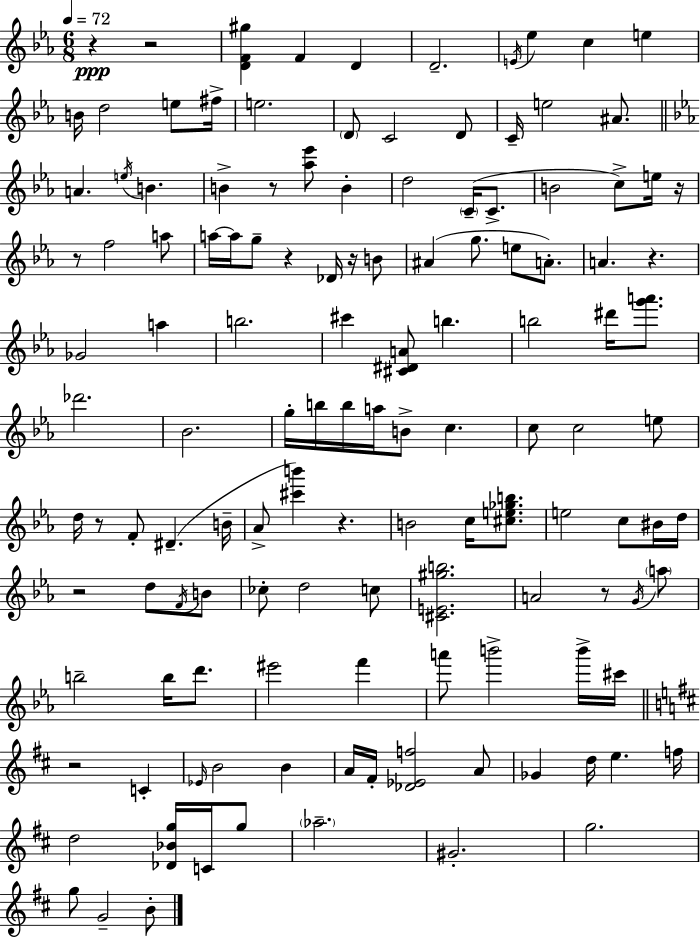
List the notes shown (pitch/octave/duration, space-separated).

R/q R/h [D4,F4,G#5]/q F4/q D4/q D4/h. {E4/s} Eb5/q C5/q E5/q B4/s D5/h E5/e F#5/s E5/h. D4/e C4/h D4/e C4/s E5/h A#4/e. A4/q. {E5/s} B4/q. B4/q R/e [Ab5,Eb6]/e B4/q D5/h C4/s C4/e. B4/h C5/e E5/s R/s R/e F5/h A5/e A5/s A5/s G5/e R/q Db4/s R/s B4/e A#4/q G5/e. E5/e A4/e. A4/q. R/q. Gb4/h A5/q B5/h. C#6/q [C#4,D#4,A4]/e B5/q. B5/h D#6/s [G6,A6]/e. Db6/h. Bb4/h. G5/s B5/s B5/s A5/s B4/e C5/q. C5/e C5/h E5/e D5/s R/e F4/e D#4/q. B4/s Ab4/e [C#6,B6]/q R/q. B4/h C5/s [C#5,E5,Gb5,B5]/e. E5/h C5/e B#4/s D5/s R/h D5/e {F4/s} B4/e Cb5/e D5/h C5/e [C#4,E4,G#5,B5]/h. A4/h R/e {G4/s} A5/e B5/h B5/s D6/e. E#6/h F6/q A6/e B6/h B6/s C#6/s R/h C4/q {Eb4/s} B4/h B4/q A4/s F#4/s [Db4,Eb4,F5]/h A4/e Gb4/q D5/s E5/q. F5/s D5/h [Db4,Bb4,G5]/s C4/s G5/e Ab5/h. G#4/h. G5/h. G5/e G4/h B4/e